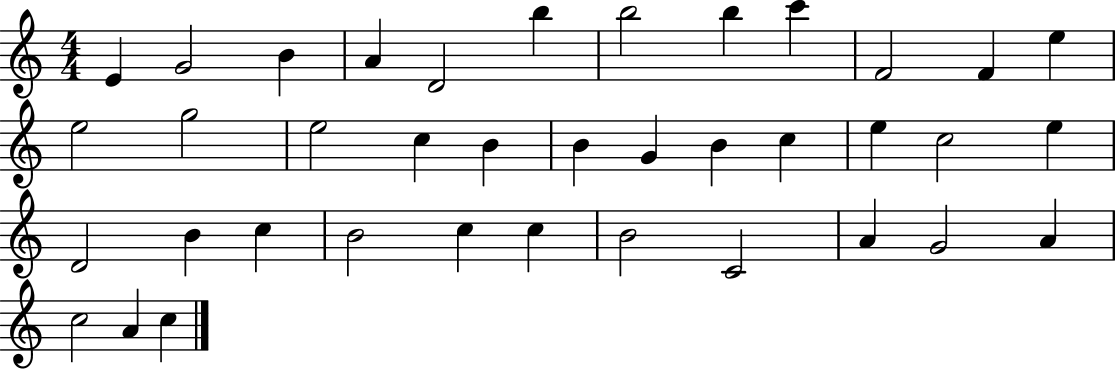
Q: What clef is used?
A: treble